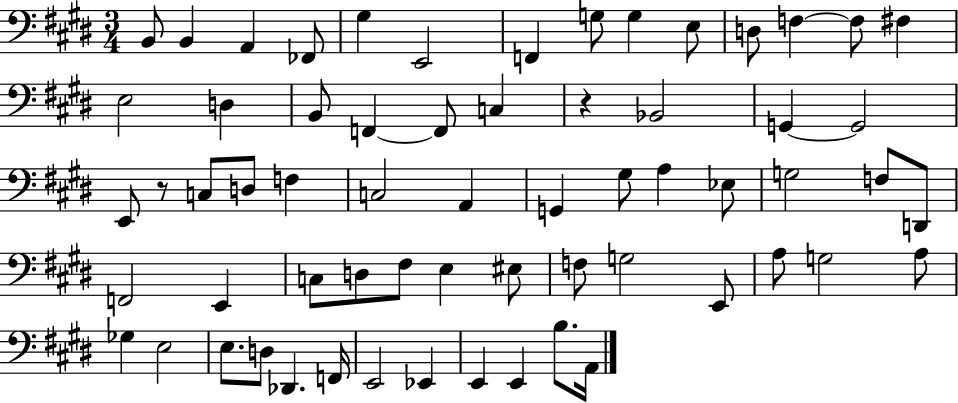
B2/e B2/q A2/q Fb2/e G#3/q E2/h F2/q G3/e G3/q E3/e D3/e F3/q F3/e F#3/q E3/h D3/q B2/e F2/q F2/e C3/q R/q Bb2/h G2/q G2/h E2/e R/e C3/e D3/e F3/q C3/h A2/q G2/q G#3/e A3/q Eb3/e G3/h F3/e D2/e F2/h E2/q C3/e D3/e F#3/e E3/q E#3/e F3/e G3/h E2/e A3/e G3/h A3/e Gb3/q E3/h E3/e. D3/e Db2/q. F2/s E2/h Eb2/q E2/q E2/q B3/e. A2/s